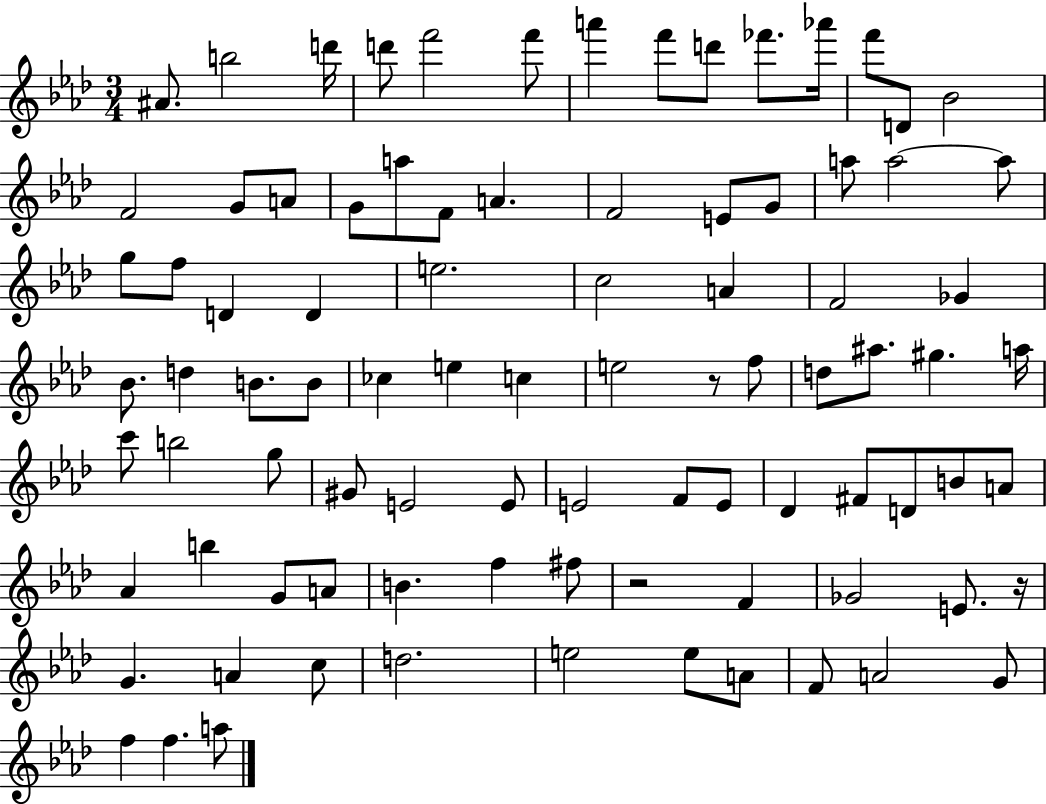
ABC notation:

X:1
T:
M:3/4
L:1/8
K:Ab
^A3/2 =b4 =d'/2 | =d' f'4 f' | =a'2 f' =d' _f'3/2 _a'/2 | f' =D B4 |
F4 G =A | G =a F =A3 | F4 =E G | =a =a4- =a |
g f =D2 =D2 | =e6 | c4 =A2 | F4 _G2 |
B3/2 =d2 =B3/2 =B | _c2 =e2 =c2 | =e4 z f | =d ^a3/2 ^g3 =a/2 |
c' =b4 g | ^G =E4 =E | =E4 F =E | D2 ^F =D =B =A |
A2 =b2 G =A | =B3 f2 ^f | z4 F2 | _G4 =E3/2 z/2 |
G3 =A2 c | =d6 | =e4 =e =A | F =A4 G |
f2 f3 =a |]